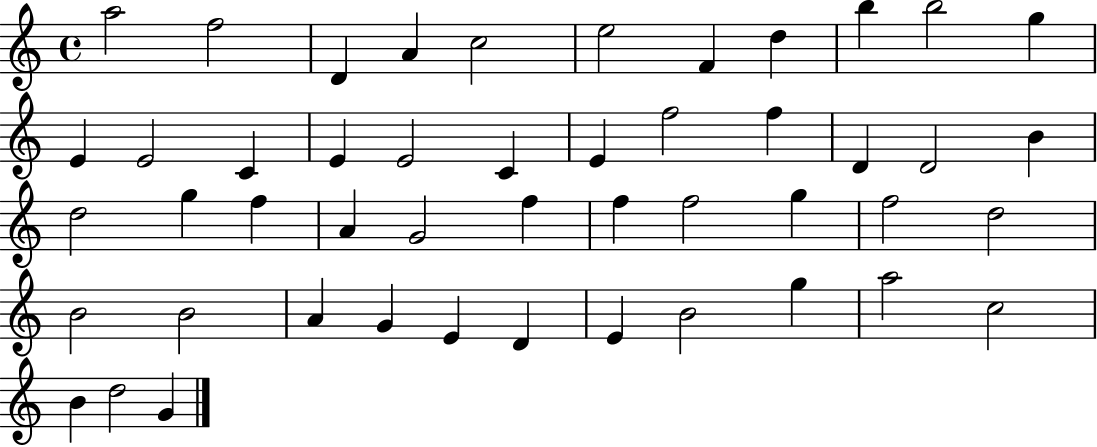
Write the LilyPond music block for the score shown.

{
  \clef treble
  \time 4/4
  \defaultTimeSignature
  \key c \major
  a''2 f''2 | d'4 a'4 c''2 | e''2 f'4 d''4 | b''4 b''2 g''4 | \break e'4 e'2 c'4 | e'4 e'2 c'4 | e'4 f''2 f''4 | d'4 d'2 b'4 | \break d''2 g''4 f''4 | a'4 g'2 f''4 | f''4 f''2 g''4 | f''2 d''2 | \break b'2 b'2 | a'4 g'4 e'4 d'4 | e'4 b'2 g''4 | a''2 c''2 | \break b'4 d''2 g'4 | \bar "|."
}